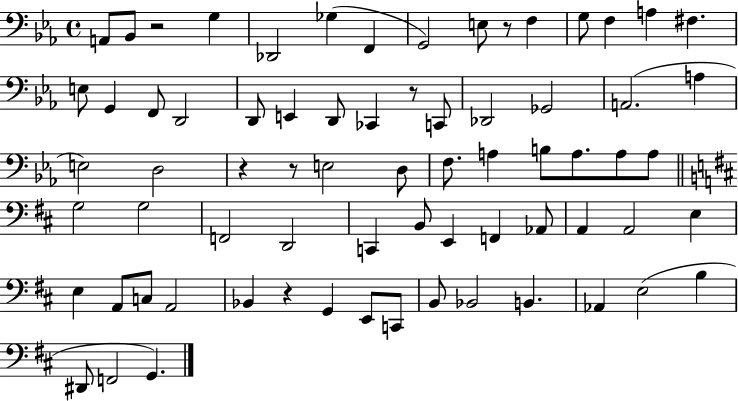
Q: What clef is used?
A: bass